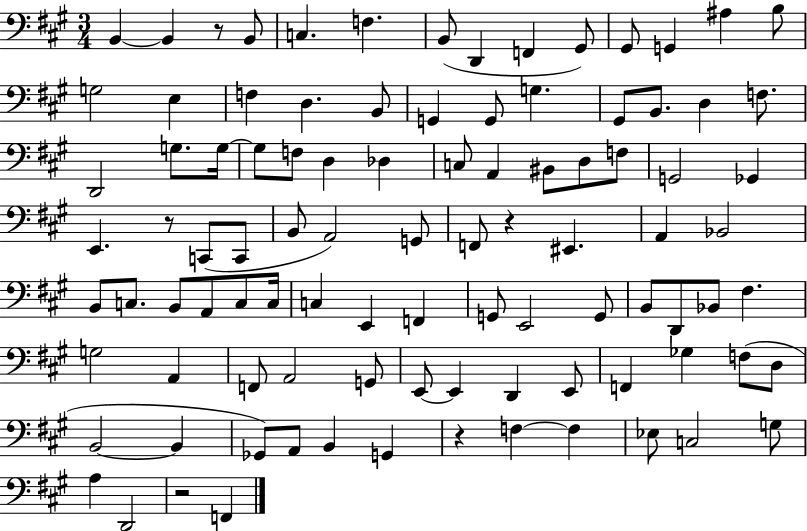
X:1
T:
M:3/4
L:1/8
K:A clef=bass
B,,2- B,,2 z B,, | =C,3 =F,3 | (B,, D,,2 =F,,2 G,,) | G,, =G,,2 ^A,2 B, |
=G,4 E,2 | =F,2 D,3 B,, | =G,,2 =G,, =G,3 | G,, B,,3/2 D,2 =F,3/2 |
D,,4 =G,3/2 =G,/2- | =G, =F, D,2 _D,2 | =C, A,,2 ^B,, D, =F, | =G,,4 _G,,2 |
E,,3 z (=C,, =C,, | B,, A,,4) =G,, | =F,, z2 ^E,,3 | A,,2 _B,,4 |
B,, =C,3/2 B,, A,, =C, =C,/2 | =C,2 E,,2 =F,,2 | =G,, E,,4 =G,, | B,, D,, _B,, F,3 |
=G,4 A,,2 | =F,, A,,4 =G,, | E,,- E,,2 D,,2 E,, | =F,,2 _G,2 (=F, D, |
B,,4- B,,2 | _G,,) A,, B,,2 =G,,2 | z2 =F,2- =F,2 | _E, =C,4 =G, |
A,2 D,,4 | z4 =F,,2 |]